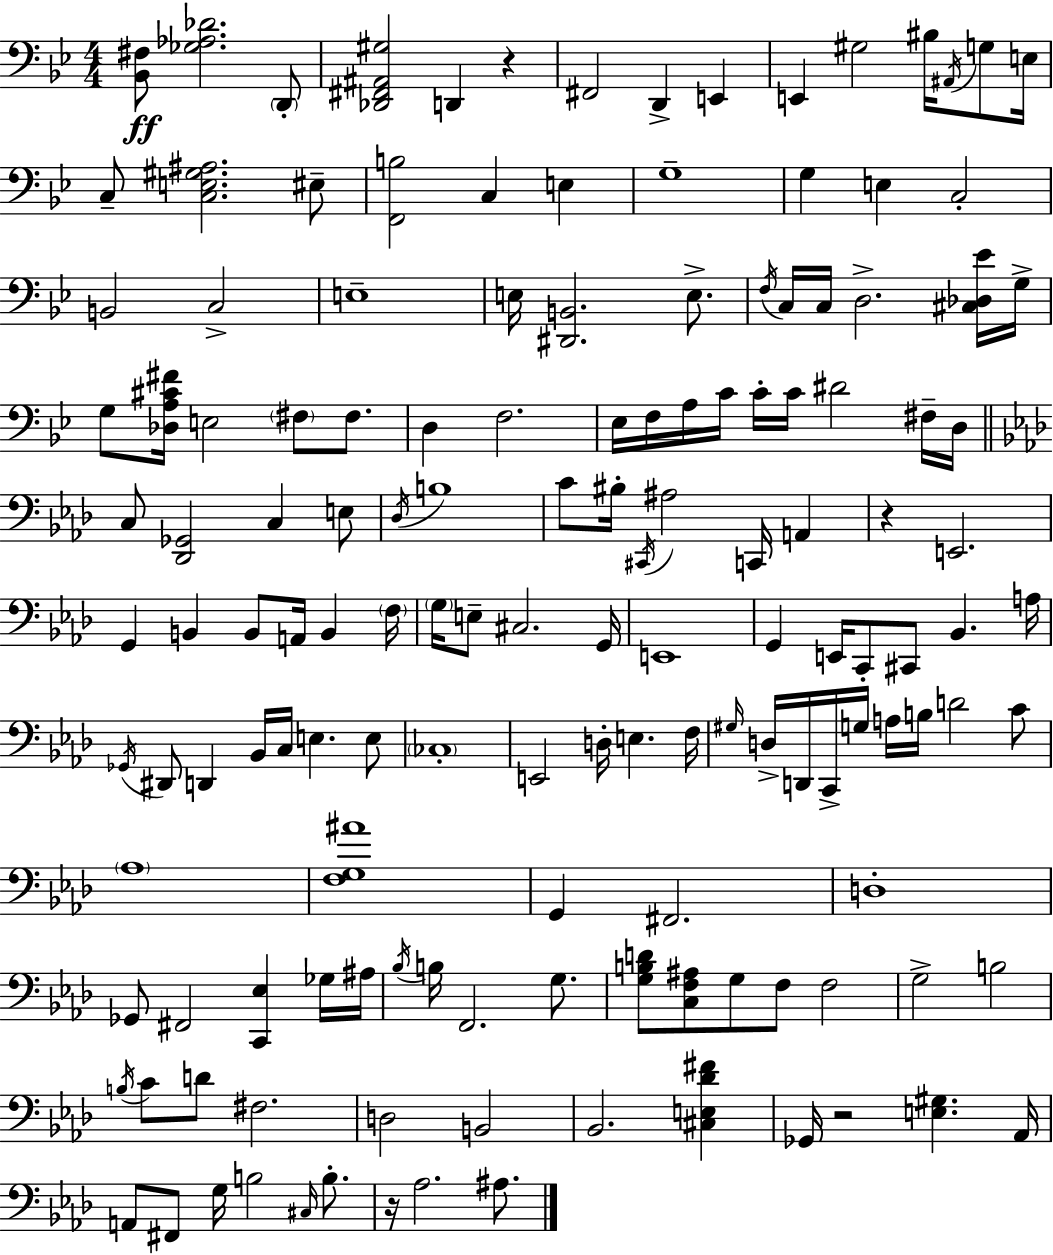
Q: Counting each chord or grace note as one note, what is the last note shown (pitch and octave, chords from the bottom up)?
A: A#3